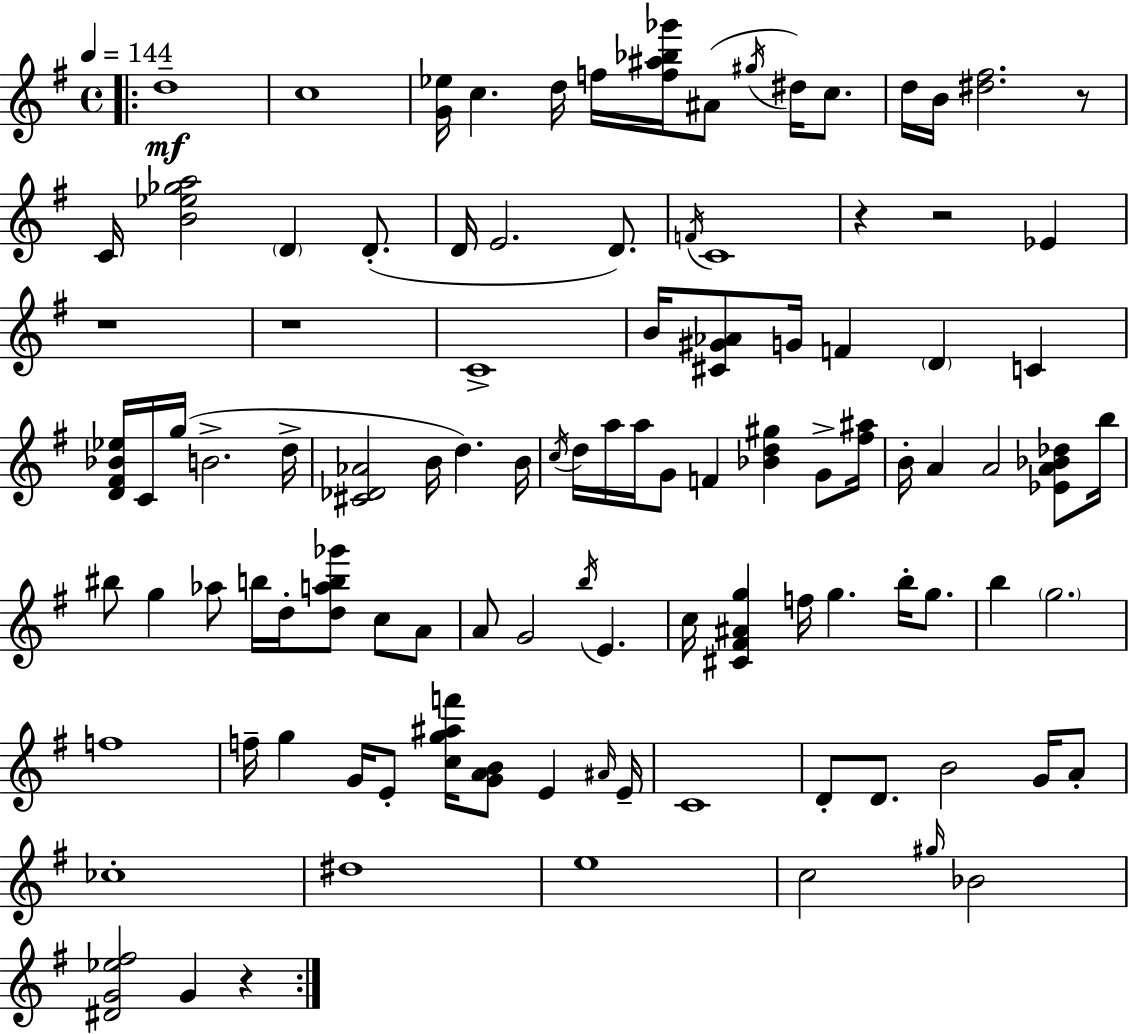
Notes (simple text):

D5/w C5/w [G4,Eb5]/s C5/q. D5/s F5/s [F5,A#5,Bb5,Gb6]/s A#4/e {G#5/s} D#5/s C5/e. D5/s B4/s [D#5,F#5]/h. R/e C4/s [B4,Eb5,Gb5,A5]/h D4/q D4/e. D4/s E4/h. D4/e. {F4/s} C4/w R/q R/h Eb4/q R/w R/w C4/w B4/s [C#4,G#4,Ab4]/e G4/s F4/q D4/q C4/q [D4,F#4,Bb4,Eb5]/s C4/s G5/s B4/h. D5/s [C#4,Db4,Ab4]/h B4/s D5/q. B4/s {C5/s} D5/s A5/s A5/s G4/e F4/q [Bb4,D5,G#5]/q G4/e [F#5,A#5]/s B4/s A4/q A4/h [Eb4,A4,Bb4,Db5]/e B5/s B#5/e G5/q Ab5/e B5/s D5/s [D5,A5,B5,Gb6]/e C5/e A4/e A4/e G4/h {B5/s} E4/q. C5/s [C#4,F#4,A#4,G5]/q F5/s G5/q. B5/s G5/e. B5/q G5/h. F5/w F5/s G5/q G4/s E4/e [C5,G5,A#5,F6]/s [G4,A4,B4]/e E4/q {A#4/s} E4/s C4/w D4/e D4/e. B4/h G4/s A4/e Cb5/w D#5/w E5/w C5/h {G#5/s} Bb4/h [D#4,G4,Eb5,F#5]/h G4/q R/q